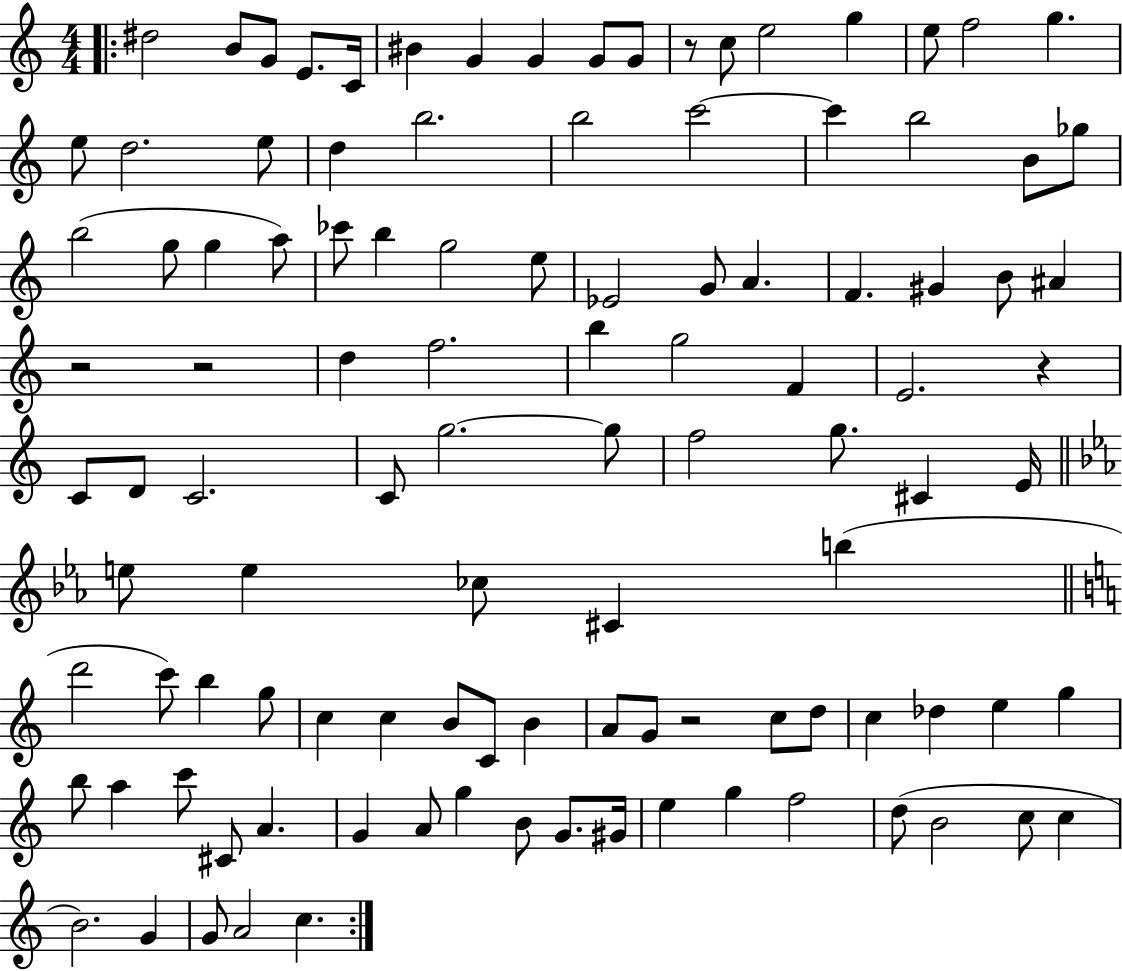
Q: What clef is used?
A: treble